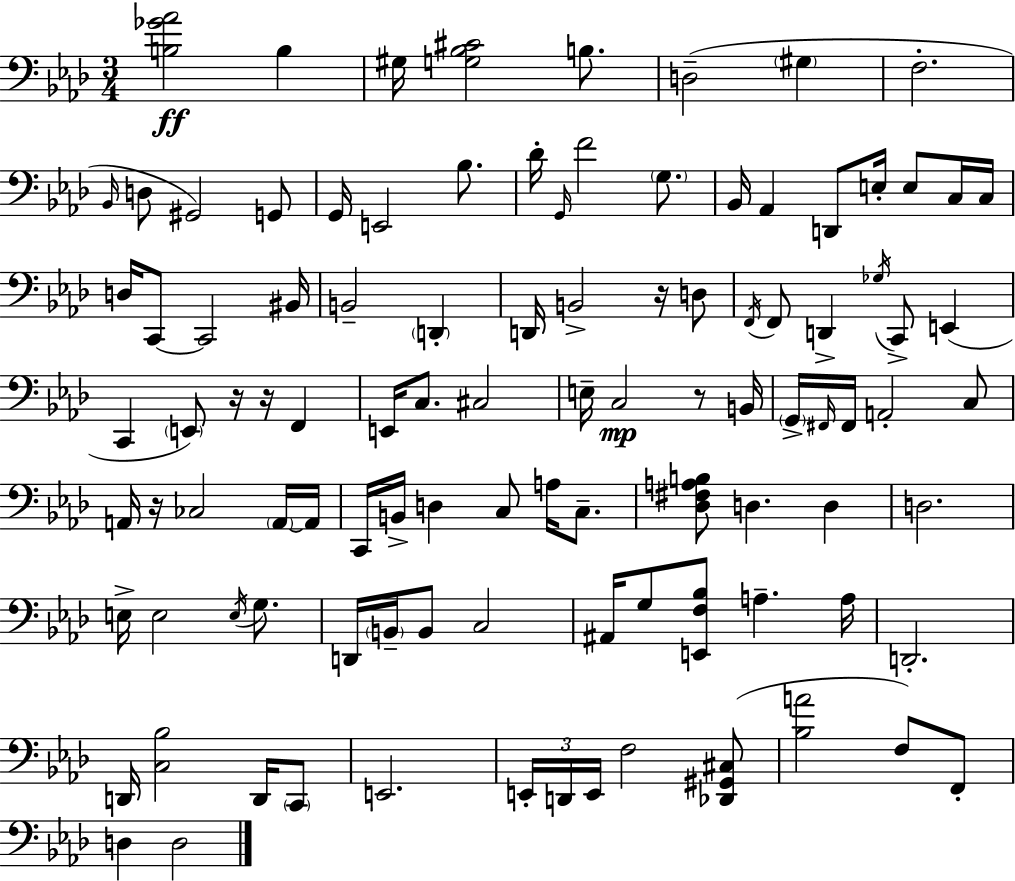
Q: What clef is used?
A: bass